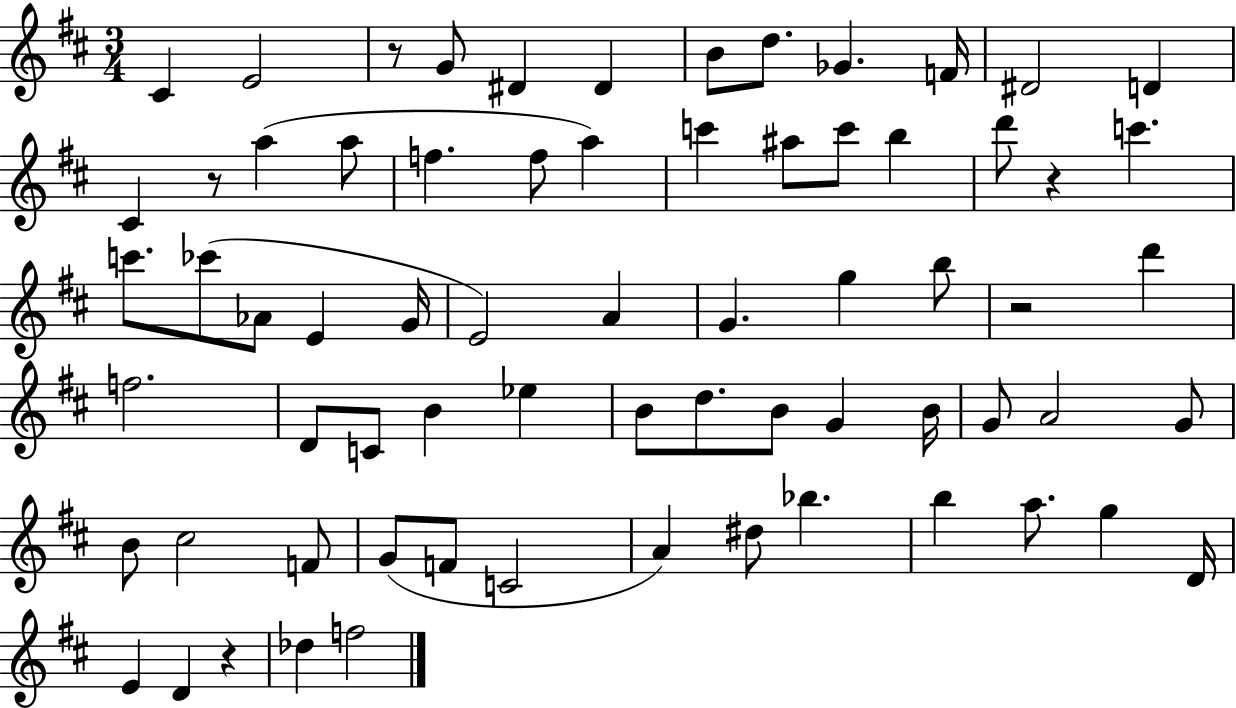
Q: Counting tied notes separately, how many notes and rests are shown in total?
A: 69